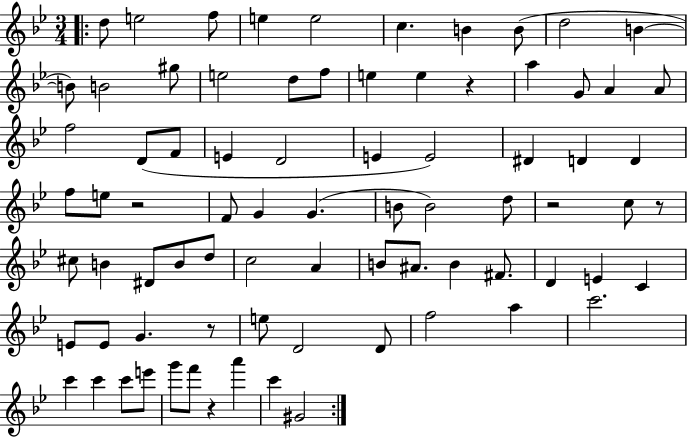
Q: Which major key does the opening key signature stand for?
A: Bb major